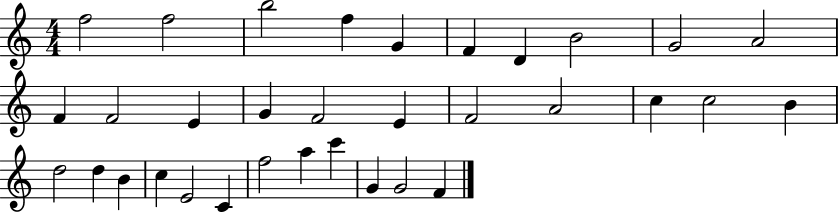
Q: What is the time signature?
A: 4/4